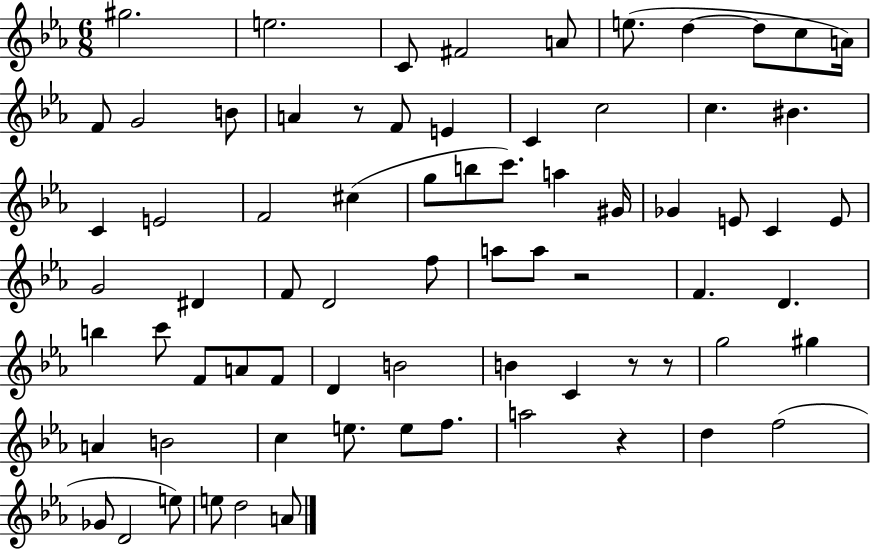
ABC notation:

X:1
T:
M:6/8
L:1/8
K:Eb
^g6 | =e6 | C ^F4 =A | (=e3/2 d2- d c =A/2) |
F G4 =B | =A2 z F =E2 | C2 c4 | c3 ^B3 |
C2 =E4 | F4 (^c2 | g =b c'3/2) =a2 ^G/2 | _G2 =E C2 =E |
G4 ^D2 | F D4 f | =a =a z4 | F3 D3 |
=b2 c' F =A F | D2 =B4 | =B2 C2 z z | g4 ^g2 |
=A2 =B4 | c2 =e3/2 =e f3/2 | =a4 z2 | d2 (f4 |
_G D4 =e) | =e d4 =A |]